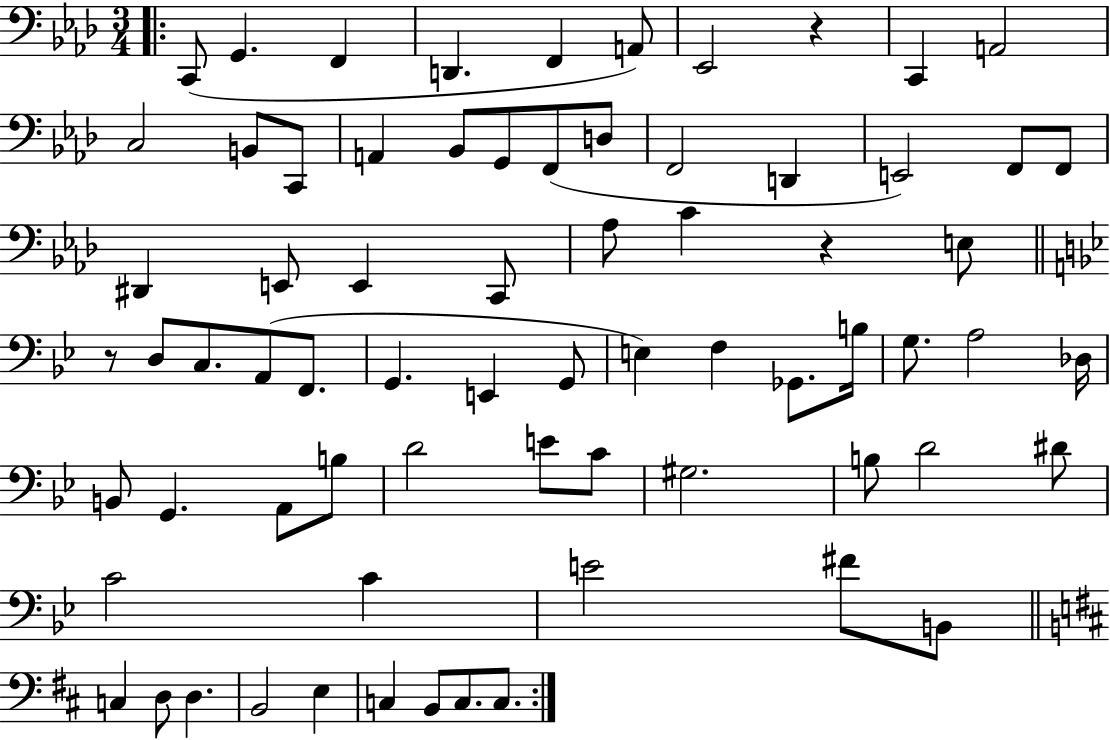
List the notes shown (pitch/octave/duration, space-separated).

C2/e G2/q. F2/q D2/q. F2/q A2/e Eb2/h R/q C2/q A2/h C3/h B2/e C2/e A2/q Bb2/e G2/e F2/e D3/e F2/h D2/q E2/h F2/e F2/e D#2/q E2/e E2/q C2/e Ab3/e C4/q R/q E3/e R/e D3/e C3/e. A2/e F2/e. G2/q. E2/q G2/e E3/q F3/q Gb2/e. B3/s G3/e. A3/h Db3/s B2/e G2/q. A2/e B3/e D4/h E4/e C4/e G#3/h. B3/e D4/h D#4/e C4/h C4/q E4/h F#4/e B2/e C3/q D3/e D3/q. B2/h E3/q C3/q B2/e C3/e. C3/e.